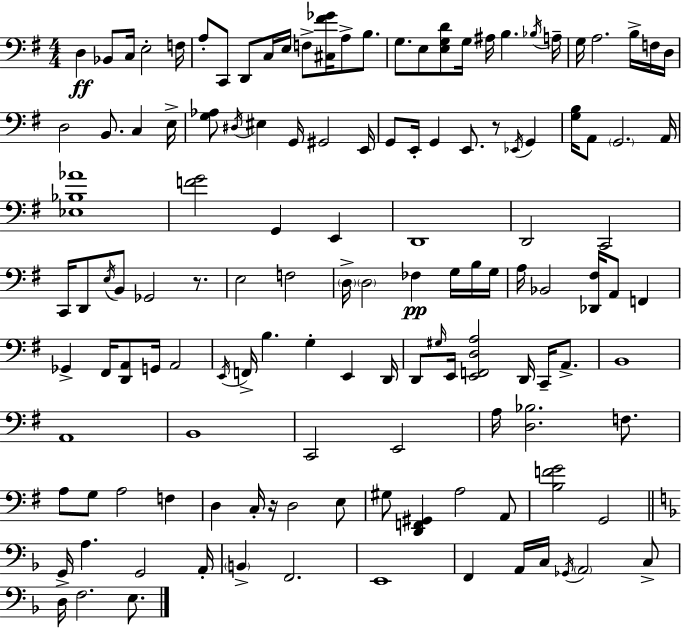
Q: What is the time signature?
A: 4/4